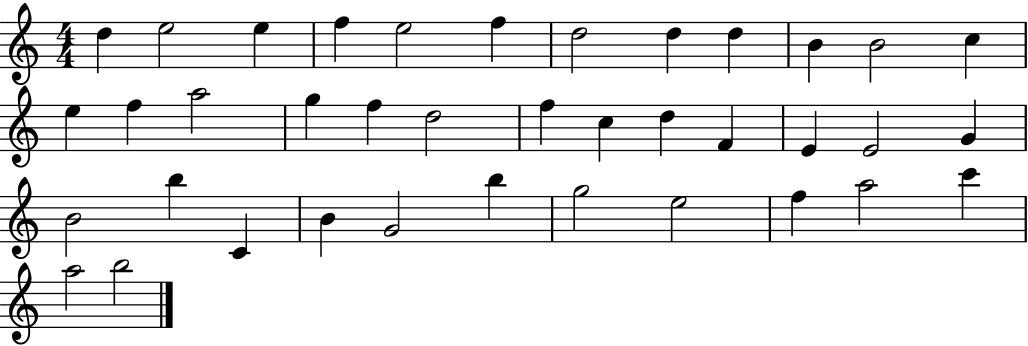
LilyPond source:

{
  \clef treble
  \numericTimeSignature
  \time 4/4
  \key c \major
  d''4 e''2 e''4 | f''4 e''2 f''4 | d''2 d''4 d''4 | b'4 b'2 c''4 | \break e''4 f''4 a''2 | g''4 f''4 d''2 | f''4 c''4 d''4 f'4 | e'4 e'2 g'4 | \break b'2 b''4 c'4 | b'4 g'2 b''4 | g''2 e''2 | f''4 a''2 c'''4 | \break a''2 b''2 | \bar "|."
}